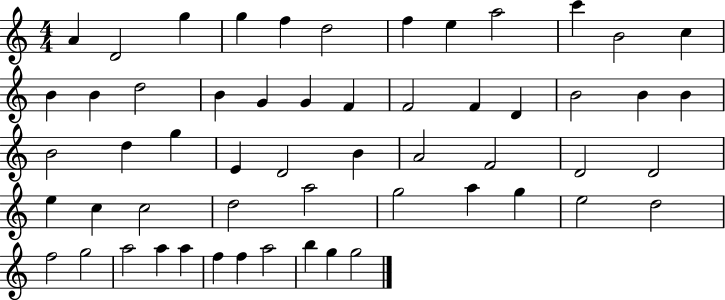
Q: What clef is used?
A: treble